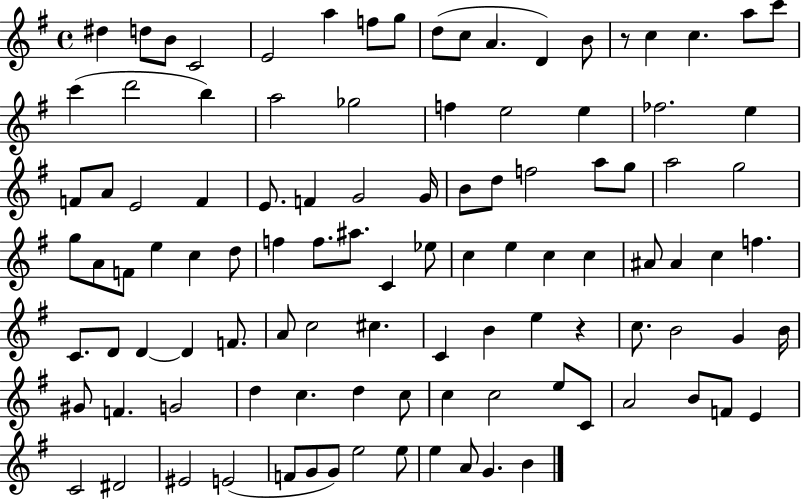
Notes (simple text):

D#5/q D5/e B4/e C4/h E4/h A5/q F5/e G5/e D5/e C5/e A4/q. D4/q B4/e R/e C5/q C5/q. A5/e C6/e C6/q D6/h B5/q A5/h Gb5/h F5/q E5/h E5/q Fb5/h. E5/q F4/e A4/e E4/h F4/q E4/e. F4/q G4/h G4/s B4/e D5/e F5/h A5/e G5/e A5/h G5/h G5/e A4/e F4/e E5/q C5/q D5/e F5/q F5/e. A#5/e. C4/q Eb5/e C5/q E5/q C5/q C5/q A#4/e A#4/q C5/q F5/q. C4/e. D4/e D4/q D4/q F4/e. A4/e C5/h C#5/q. C4/q B4/q E5/q R/q C5/e. B4/h G4/q B4/s G#4/e F4/q. G4/h D5/q C5/q. D5/q C5/e C5/q C5/h E5/e C4/e A4/h B4/e F4/e E4/q C4/h D#4/h E#4/h E4/h F4/e G4/e G4/e E5/h E5/e E5/q A4/e G4/q. B4/q